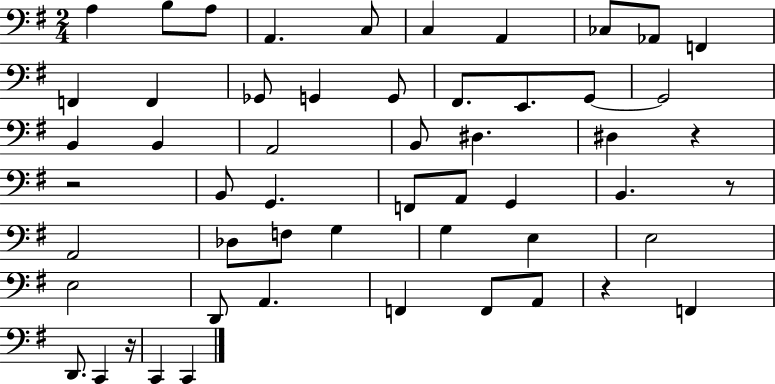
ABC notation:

X:1
T:
M:2/4
L:1/8
K:G clef=bass
A,2 B, A, | A,,3 C, | C,2 A,,2 | _C, _A,, =F,,2 |
=F,,2 =F,,2 | _G,, =G,,2 =G,, | F,,3/2 E,,3/2 G,,- | G,,4 |
B,,2 B,,2 | A,,4 | B,, ^D,3 | ^D,2 z2 |
z4 | B,, G,,3 | =F,, A,, G,,2 | B,,3 z |
A,,4 | _D, =F, G,2 | G,2 E,2 | E,4 |
E,4 | D,, A,,3 | =F,,2 =F,, A,, | z2 =F,,2 |
D,,3/2 C,,2 z/2 | C,,2 C,,2 |]